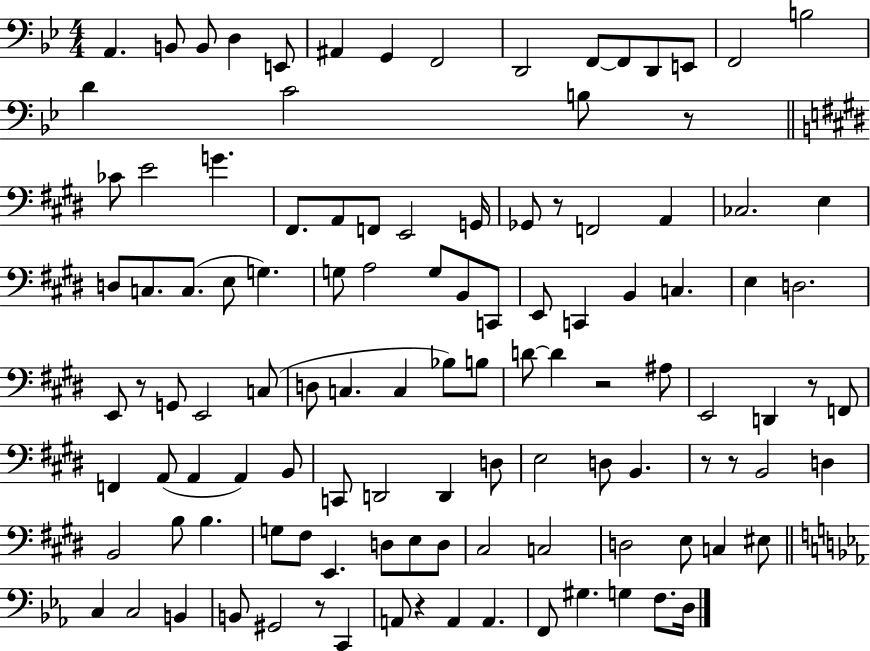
A2/q. B2/e B2/e D3/q E2/e A#2/q G2/q F2/h D2/h F2/e F2/e D2/e E2/e F2/h B3/h D4/q C4/h B3/e R/e Cb4/e E4/h G4/q. F#2/e. A2/e F2/e E2/h G2/s Gb2/e R/e F2/h A2/q Cb3/h. E3/q D3/e C3/e. C3/e. E3/e G3/q. G3/e A3/h G3/e B2/e C2/e E2/e C2/q B2/q C3/q. E3/q D3/h. E2/e R/e G2/e E2/h C3/e D3/e C3/q. C3/q Bb3/e B3/e D4/e D4/q R/h A#3/e E2/h D2/q R/e F2/e F2/q A2/e A2/q A2/q B2/e C2/e D2/h D2/q D3/e E3/h D3/e B2/q. R/e R/e B2/h D3/q B2/h B3/e B3/q. G3/e F#3/e E2/q. D3/e E3/e D3/e C#3/h C3/h D3/h E3/e C3/q E#3/e C3/q C3/h B2/q B2/e G#2/h R/e C2/q A2/e R/q A2/q A2/q. F2/e G#3/q. G3/q F3/e. D3/s